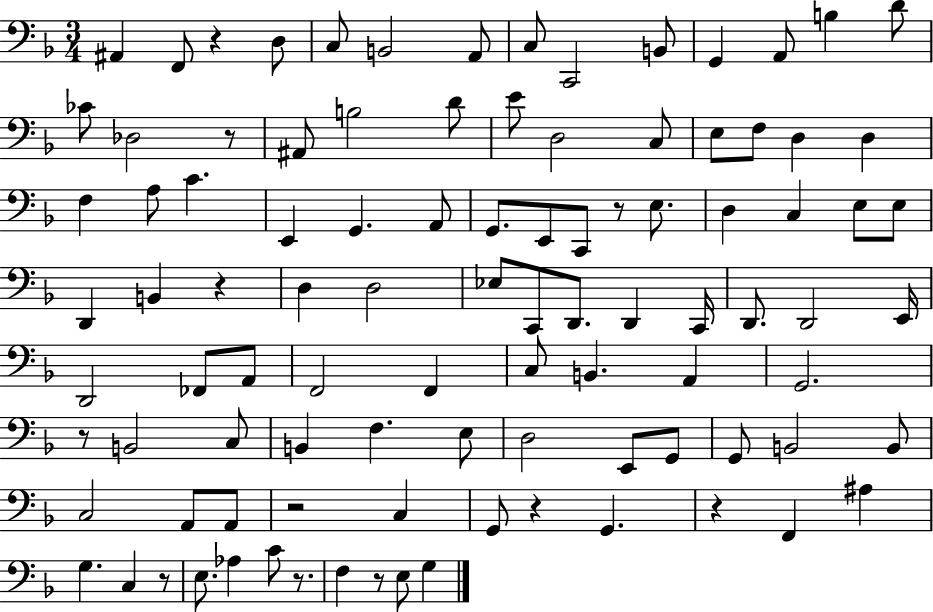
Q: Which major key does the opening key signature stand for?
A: F major